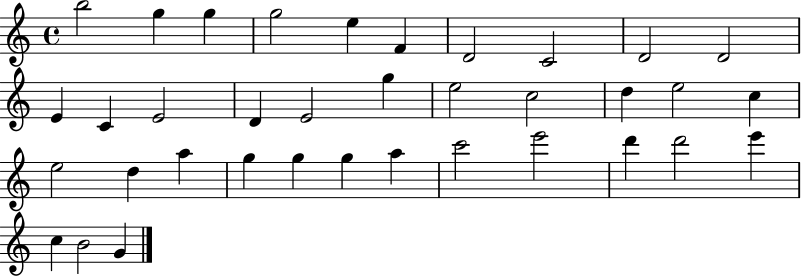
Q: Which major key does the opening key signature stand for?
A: C major